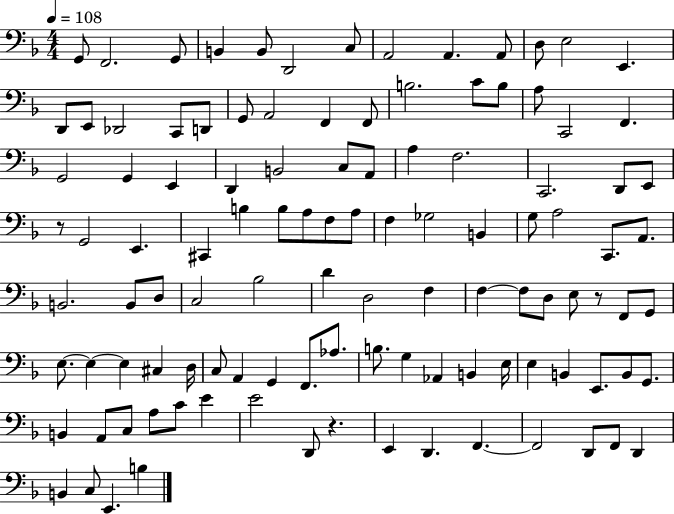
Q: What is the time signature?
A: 4/4